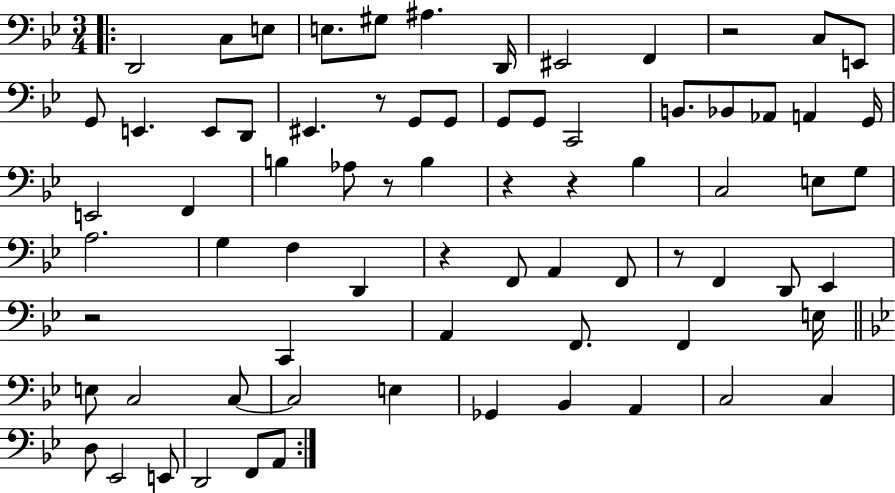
X:1
T:
M:3/4
L:1/8
K:Bb clef=bass
|: D,,4 C, =E, | =E,3/2 ^G, ^A,3 D,,/2 | ^E,,4 F,,2 | z4 C, =E,, |
G,, =E,,3 =E,, D,, | ^E,,3 z G,, G,, | G,, G,, C,,4 | =B,,3/2 _B,, _A,, =A,,2 G,,/2 |
=E,,4 F,,2 | =B,2 _A, z =B,2 | z2 z2 B,2 | C,4 =E, G, |
A,6 | G,2 F,2 D,,2 | z2 F,, A,,2 F,, | z F,,2 D,, E,,2 |
z4 C,,2 | A,,2 F,,3/2 F,,2 =E,/2 ||
K:Bb clef=bass
=E, C,4 C,- | C,4 =E,2 | _G,,2 B,,2 A,,2 | C,4 C,2 |
D, E,,4 =E,, | D,,4 F,, A,, :|